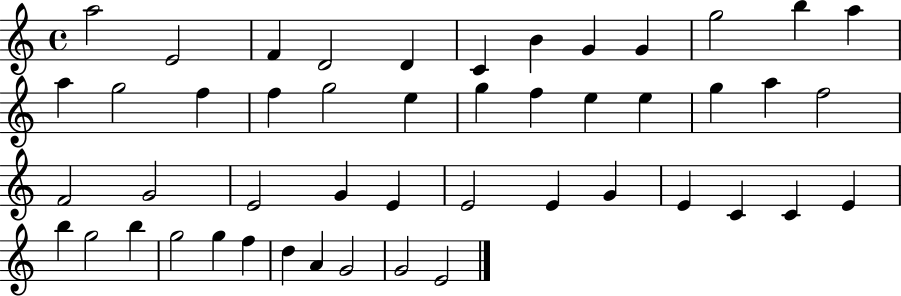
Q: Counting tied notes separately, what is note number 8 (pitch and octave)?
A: G4